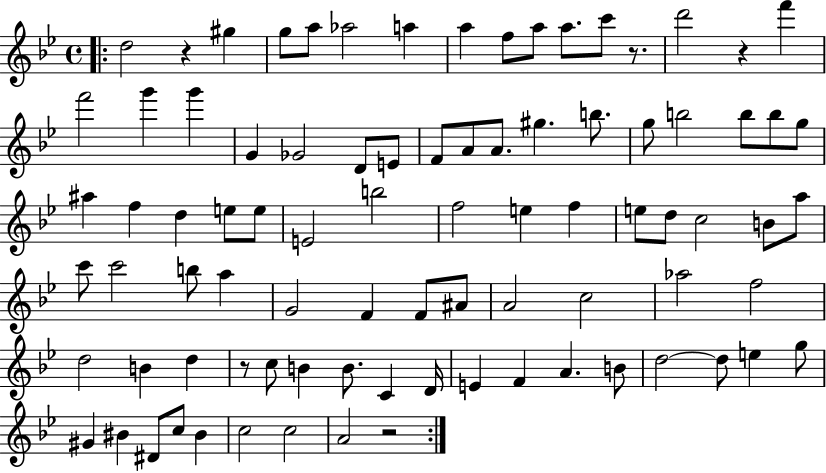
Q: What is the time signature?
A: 4/4